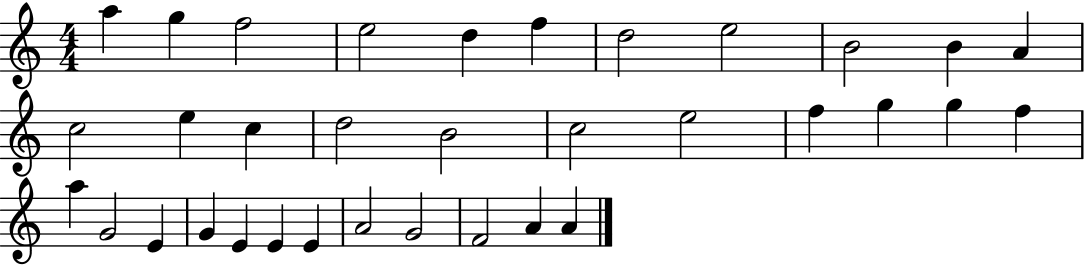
A5/q G5/q F5/h E5/h D5/q F5/q D5/h E5/h B4/h B4/q A4/q C5/h E5/q C5/q D5/h B4/h C5/h E5/h F5/q G5/q G5/q F5/q A5/q G4/h E4/q G4/q E4/q E4/q E4/q A4/h G4/h F4/h A4/q A4/q